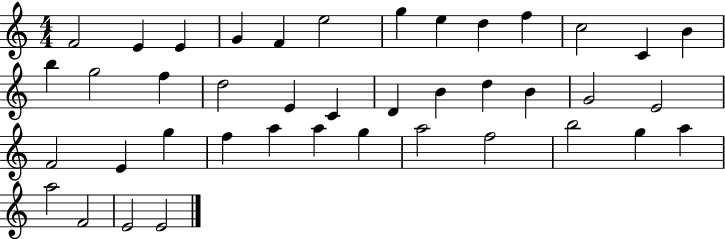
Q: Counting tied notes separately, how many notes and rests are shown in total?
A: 41